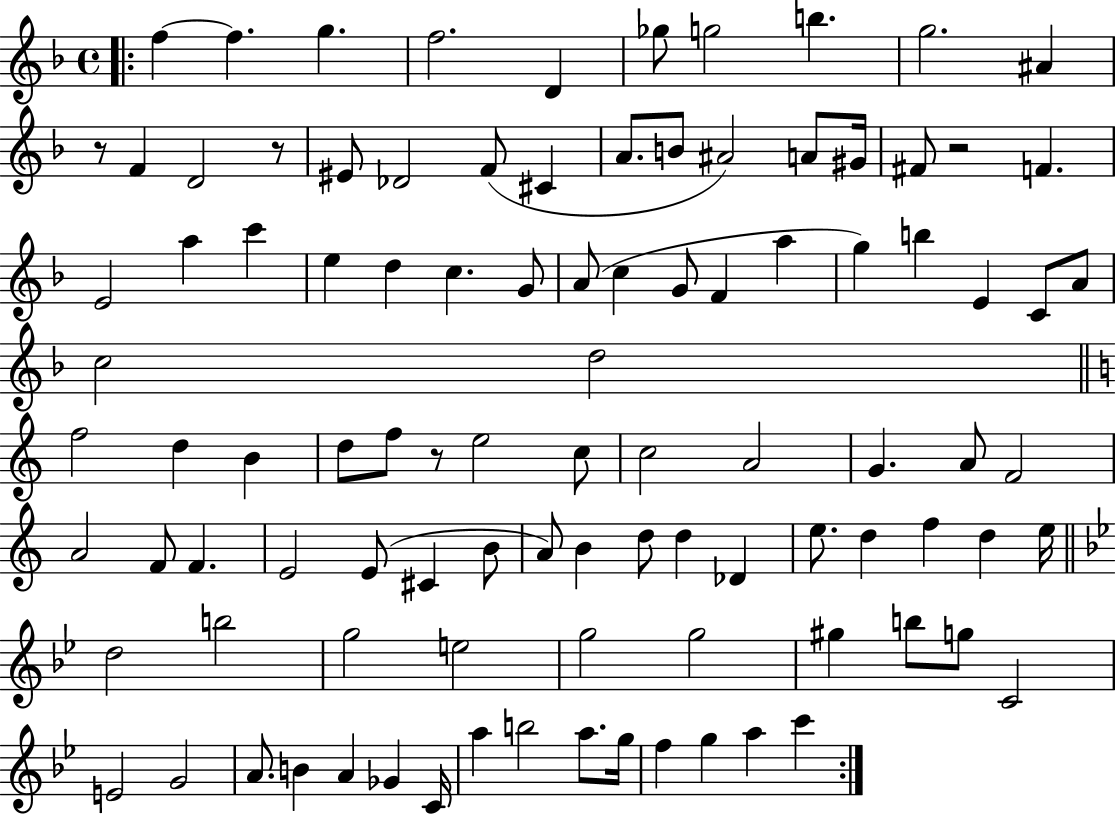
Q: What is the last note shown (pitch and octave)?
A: C6